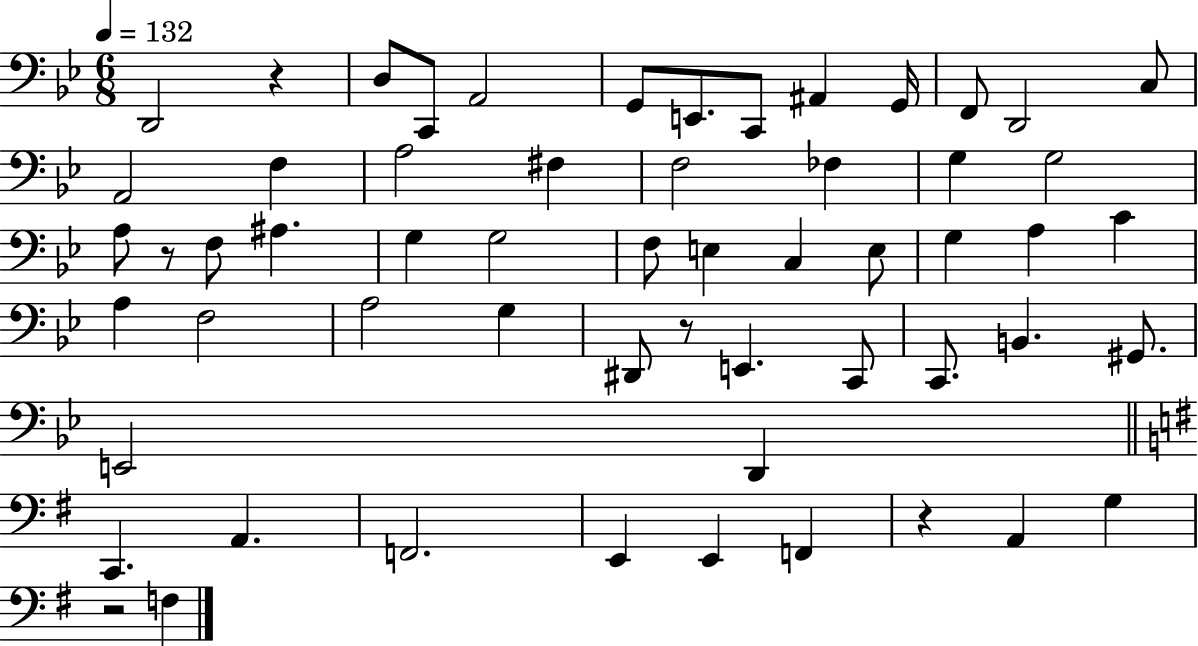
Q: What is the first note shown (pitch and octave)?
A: D2